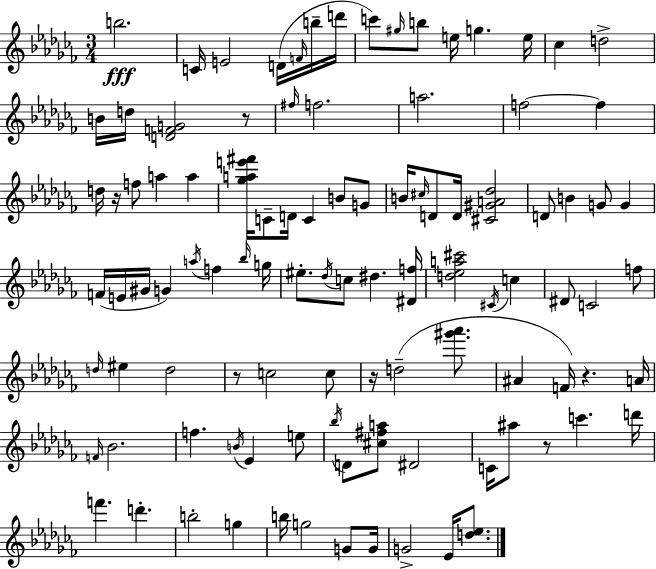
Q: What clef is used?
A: treble